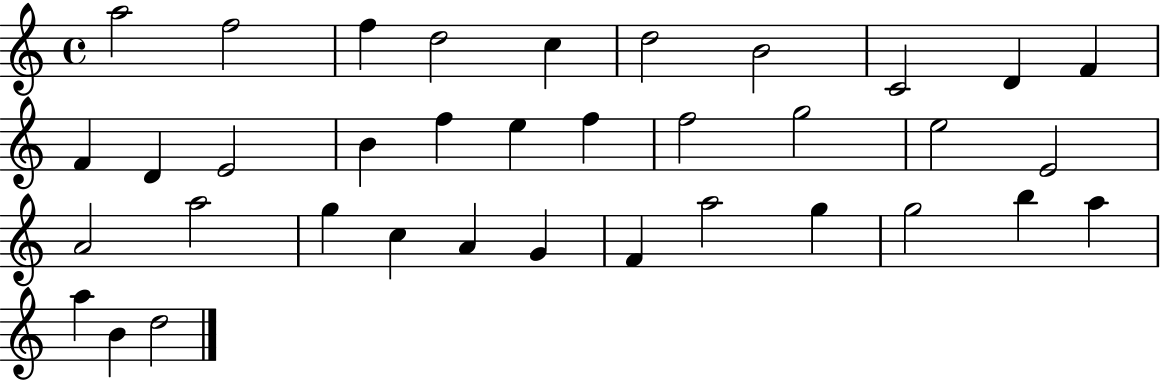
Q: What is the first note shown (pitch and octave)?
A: A5